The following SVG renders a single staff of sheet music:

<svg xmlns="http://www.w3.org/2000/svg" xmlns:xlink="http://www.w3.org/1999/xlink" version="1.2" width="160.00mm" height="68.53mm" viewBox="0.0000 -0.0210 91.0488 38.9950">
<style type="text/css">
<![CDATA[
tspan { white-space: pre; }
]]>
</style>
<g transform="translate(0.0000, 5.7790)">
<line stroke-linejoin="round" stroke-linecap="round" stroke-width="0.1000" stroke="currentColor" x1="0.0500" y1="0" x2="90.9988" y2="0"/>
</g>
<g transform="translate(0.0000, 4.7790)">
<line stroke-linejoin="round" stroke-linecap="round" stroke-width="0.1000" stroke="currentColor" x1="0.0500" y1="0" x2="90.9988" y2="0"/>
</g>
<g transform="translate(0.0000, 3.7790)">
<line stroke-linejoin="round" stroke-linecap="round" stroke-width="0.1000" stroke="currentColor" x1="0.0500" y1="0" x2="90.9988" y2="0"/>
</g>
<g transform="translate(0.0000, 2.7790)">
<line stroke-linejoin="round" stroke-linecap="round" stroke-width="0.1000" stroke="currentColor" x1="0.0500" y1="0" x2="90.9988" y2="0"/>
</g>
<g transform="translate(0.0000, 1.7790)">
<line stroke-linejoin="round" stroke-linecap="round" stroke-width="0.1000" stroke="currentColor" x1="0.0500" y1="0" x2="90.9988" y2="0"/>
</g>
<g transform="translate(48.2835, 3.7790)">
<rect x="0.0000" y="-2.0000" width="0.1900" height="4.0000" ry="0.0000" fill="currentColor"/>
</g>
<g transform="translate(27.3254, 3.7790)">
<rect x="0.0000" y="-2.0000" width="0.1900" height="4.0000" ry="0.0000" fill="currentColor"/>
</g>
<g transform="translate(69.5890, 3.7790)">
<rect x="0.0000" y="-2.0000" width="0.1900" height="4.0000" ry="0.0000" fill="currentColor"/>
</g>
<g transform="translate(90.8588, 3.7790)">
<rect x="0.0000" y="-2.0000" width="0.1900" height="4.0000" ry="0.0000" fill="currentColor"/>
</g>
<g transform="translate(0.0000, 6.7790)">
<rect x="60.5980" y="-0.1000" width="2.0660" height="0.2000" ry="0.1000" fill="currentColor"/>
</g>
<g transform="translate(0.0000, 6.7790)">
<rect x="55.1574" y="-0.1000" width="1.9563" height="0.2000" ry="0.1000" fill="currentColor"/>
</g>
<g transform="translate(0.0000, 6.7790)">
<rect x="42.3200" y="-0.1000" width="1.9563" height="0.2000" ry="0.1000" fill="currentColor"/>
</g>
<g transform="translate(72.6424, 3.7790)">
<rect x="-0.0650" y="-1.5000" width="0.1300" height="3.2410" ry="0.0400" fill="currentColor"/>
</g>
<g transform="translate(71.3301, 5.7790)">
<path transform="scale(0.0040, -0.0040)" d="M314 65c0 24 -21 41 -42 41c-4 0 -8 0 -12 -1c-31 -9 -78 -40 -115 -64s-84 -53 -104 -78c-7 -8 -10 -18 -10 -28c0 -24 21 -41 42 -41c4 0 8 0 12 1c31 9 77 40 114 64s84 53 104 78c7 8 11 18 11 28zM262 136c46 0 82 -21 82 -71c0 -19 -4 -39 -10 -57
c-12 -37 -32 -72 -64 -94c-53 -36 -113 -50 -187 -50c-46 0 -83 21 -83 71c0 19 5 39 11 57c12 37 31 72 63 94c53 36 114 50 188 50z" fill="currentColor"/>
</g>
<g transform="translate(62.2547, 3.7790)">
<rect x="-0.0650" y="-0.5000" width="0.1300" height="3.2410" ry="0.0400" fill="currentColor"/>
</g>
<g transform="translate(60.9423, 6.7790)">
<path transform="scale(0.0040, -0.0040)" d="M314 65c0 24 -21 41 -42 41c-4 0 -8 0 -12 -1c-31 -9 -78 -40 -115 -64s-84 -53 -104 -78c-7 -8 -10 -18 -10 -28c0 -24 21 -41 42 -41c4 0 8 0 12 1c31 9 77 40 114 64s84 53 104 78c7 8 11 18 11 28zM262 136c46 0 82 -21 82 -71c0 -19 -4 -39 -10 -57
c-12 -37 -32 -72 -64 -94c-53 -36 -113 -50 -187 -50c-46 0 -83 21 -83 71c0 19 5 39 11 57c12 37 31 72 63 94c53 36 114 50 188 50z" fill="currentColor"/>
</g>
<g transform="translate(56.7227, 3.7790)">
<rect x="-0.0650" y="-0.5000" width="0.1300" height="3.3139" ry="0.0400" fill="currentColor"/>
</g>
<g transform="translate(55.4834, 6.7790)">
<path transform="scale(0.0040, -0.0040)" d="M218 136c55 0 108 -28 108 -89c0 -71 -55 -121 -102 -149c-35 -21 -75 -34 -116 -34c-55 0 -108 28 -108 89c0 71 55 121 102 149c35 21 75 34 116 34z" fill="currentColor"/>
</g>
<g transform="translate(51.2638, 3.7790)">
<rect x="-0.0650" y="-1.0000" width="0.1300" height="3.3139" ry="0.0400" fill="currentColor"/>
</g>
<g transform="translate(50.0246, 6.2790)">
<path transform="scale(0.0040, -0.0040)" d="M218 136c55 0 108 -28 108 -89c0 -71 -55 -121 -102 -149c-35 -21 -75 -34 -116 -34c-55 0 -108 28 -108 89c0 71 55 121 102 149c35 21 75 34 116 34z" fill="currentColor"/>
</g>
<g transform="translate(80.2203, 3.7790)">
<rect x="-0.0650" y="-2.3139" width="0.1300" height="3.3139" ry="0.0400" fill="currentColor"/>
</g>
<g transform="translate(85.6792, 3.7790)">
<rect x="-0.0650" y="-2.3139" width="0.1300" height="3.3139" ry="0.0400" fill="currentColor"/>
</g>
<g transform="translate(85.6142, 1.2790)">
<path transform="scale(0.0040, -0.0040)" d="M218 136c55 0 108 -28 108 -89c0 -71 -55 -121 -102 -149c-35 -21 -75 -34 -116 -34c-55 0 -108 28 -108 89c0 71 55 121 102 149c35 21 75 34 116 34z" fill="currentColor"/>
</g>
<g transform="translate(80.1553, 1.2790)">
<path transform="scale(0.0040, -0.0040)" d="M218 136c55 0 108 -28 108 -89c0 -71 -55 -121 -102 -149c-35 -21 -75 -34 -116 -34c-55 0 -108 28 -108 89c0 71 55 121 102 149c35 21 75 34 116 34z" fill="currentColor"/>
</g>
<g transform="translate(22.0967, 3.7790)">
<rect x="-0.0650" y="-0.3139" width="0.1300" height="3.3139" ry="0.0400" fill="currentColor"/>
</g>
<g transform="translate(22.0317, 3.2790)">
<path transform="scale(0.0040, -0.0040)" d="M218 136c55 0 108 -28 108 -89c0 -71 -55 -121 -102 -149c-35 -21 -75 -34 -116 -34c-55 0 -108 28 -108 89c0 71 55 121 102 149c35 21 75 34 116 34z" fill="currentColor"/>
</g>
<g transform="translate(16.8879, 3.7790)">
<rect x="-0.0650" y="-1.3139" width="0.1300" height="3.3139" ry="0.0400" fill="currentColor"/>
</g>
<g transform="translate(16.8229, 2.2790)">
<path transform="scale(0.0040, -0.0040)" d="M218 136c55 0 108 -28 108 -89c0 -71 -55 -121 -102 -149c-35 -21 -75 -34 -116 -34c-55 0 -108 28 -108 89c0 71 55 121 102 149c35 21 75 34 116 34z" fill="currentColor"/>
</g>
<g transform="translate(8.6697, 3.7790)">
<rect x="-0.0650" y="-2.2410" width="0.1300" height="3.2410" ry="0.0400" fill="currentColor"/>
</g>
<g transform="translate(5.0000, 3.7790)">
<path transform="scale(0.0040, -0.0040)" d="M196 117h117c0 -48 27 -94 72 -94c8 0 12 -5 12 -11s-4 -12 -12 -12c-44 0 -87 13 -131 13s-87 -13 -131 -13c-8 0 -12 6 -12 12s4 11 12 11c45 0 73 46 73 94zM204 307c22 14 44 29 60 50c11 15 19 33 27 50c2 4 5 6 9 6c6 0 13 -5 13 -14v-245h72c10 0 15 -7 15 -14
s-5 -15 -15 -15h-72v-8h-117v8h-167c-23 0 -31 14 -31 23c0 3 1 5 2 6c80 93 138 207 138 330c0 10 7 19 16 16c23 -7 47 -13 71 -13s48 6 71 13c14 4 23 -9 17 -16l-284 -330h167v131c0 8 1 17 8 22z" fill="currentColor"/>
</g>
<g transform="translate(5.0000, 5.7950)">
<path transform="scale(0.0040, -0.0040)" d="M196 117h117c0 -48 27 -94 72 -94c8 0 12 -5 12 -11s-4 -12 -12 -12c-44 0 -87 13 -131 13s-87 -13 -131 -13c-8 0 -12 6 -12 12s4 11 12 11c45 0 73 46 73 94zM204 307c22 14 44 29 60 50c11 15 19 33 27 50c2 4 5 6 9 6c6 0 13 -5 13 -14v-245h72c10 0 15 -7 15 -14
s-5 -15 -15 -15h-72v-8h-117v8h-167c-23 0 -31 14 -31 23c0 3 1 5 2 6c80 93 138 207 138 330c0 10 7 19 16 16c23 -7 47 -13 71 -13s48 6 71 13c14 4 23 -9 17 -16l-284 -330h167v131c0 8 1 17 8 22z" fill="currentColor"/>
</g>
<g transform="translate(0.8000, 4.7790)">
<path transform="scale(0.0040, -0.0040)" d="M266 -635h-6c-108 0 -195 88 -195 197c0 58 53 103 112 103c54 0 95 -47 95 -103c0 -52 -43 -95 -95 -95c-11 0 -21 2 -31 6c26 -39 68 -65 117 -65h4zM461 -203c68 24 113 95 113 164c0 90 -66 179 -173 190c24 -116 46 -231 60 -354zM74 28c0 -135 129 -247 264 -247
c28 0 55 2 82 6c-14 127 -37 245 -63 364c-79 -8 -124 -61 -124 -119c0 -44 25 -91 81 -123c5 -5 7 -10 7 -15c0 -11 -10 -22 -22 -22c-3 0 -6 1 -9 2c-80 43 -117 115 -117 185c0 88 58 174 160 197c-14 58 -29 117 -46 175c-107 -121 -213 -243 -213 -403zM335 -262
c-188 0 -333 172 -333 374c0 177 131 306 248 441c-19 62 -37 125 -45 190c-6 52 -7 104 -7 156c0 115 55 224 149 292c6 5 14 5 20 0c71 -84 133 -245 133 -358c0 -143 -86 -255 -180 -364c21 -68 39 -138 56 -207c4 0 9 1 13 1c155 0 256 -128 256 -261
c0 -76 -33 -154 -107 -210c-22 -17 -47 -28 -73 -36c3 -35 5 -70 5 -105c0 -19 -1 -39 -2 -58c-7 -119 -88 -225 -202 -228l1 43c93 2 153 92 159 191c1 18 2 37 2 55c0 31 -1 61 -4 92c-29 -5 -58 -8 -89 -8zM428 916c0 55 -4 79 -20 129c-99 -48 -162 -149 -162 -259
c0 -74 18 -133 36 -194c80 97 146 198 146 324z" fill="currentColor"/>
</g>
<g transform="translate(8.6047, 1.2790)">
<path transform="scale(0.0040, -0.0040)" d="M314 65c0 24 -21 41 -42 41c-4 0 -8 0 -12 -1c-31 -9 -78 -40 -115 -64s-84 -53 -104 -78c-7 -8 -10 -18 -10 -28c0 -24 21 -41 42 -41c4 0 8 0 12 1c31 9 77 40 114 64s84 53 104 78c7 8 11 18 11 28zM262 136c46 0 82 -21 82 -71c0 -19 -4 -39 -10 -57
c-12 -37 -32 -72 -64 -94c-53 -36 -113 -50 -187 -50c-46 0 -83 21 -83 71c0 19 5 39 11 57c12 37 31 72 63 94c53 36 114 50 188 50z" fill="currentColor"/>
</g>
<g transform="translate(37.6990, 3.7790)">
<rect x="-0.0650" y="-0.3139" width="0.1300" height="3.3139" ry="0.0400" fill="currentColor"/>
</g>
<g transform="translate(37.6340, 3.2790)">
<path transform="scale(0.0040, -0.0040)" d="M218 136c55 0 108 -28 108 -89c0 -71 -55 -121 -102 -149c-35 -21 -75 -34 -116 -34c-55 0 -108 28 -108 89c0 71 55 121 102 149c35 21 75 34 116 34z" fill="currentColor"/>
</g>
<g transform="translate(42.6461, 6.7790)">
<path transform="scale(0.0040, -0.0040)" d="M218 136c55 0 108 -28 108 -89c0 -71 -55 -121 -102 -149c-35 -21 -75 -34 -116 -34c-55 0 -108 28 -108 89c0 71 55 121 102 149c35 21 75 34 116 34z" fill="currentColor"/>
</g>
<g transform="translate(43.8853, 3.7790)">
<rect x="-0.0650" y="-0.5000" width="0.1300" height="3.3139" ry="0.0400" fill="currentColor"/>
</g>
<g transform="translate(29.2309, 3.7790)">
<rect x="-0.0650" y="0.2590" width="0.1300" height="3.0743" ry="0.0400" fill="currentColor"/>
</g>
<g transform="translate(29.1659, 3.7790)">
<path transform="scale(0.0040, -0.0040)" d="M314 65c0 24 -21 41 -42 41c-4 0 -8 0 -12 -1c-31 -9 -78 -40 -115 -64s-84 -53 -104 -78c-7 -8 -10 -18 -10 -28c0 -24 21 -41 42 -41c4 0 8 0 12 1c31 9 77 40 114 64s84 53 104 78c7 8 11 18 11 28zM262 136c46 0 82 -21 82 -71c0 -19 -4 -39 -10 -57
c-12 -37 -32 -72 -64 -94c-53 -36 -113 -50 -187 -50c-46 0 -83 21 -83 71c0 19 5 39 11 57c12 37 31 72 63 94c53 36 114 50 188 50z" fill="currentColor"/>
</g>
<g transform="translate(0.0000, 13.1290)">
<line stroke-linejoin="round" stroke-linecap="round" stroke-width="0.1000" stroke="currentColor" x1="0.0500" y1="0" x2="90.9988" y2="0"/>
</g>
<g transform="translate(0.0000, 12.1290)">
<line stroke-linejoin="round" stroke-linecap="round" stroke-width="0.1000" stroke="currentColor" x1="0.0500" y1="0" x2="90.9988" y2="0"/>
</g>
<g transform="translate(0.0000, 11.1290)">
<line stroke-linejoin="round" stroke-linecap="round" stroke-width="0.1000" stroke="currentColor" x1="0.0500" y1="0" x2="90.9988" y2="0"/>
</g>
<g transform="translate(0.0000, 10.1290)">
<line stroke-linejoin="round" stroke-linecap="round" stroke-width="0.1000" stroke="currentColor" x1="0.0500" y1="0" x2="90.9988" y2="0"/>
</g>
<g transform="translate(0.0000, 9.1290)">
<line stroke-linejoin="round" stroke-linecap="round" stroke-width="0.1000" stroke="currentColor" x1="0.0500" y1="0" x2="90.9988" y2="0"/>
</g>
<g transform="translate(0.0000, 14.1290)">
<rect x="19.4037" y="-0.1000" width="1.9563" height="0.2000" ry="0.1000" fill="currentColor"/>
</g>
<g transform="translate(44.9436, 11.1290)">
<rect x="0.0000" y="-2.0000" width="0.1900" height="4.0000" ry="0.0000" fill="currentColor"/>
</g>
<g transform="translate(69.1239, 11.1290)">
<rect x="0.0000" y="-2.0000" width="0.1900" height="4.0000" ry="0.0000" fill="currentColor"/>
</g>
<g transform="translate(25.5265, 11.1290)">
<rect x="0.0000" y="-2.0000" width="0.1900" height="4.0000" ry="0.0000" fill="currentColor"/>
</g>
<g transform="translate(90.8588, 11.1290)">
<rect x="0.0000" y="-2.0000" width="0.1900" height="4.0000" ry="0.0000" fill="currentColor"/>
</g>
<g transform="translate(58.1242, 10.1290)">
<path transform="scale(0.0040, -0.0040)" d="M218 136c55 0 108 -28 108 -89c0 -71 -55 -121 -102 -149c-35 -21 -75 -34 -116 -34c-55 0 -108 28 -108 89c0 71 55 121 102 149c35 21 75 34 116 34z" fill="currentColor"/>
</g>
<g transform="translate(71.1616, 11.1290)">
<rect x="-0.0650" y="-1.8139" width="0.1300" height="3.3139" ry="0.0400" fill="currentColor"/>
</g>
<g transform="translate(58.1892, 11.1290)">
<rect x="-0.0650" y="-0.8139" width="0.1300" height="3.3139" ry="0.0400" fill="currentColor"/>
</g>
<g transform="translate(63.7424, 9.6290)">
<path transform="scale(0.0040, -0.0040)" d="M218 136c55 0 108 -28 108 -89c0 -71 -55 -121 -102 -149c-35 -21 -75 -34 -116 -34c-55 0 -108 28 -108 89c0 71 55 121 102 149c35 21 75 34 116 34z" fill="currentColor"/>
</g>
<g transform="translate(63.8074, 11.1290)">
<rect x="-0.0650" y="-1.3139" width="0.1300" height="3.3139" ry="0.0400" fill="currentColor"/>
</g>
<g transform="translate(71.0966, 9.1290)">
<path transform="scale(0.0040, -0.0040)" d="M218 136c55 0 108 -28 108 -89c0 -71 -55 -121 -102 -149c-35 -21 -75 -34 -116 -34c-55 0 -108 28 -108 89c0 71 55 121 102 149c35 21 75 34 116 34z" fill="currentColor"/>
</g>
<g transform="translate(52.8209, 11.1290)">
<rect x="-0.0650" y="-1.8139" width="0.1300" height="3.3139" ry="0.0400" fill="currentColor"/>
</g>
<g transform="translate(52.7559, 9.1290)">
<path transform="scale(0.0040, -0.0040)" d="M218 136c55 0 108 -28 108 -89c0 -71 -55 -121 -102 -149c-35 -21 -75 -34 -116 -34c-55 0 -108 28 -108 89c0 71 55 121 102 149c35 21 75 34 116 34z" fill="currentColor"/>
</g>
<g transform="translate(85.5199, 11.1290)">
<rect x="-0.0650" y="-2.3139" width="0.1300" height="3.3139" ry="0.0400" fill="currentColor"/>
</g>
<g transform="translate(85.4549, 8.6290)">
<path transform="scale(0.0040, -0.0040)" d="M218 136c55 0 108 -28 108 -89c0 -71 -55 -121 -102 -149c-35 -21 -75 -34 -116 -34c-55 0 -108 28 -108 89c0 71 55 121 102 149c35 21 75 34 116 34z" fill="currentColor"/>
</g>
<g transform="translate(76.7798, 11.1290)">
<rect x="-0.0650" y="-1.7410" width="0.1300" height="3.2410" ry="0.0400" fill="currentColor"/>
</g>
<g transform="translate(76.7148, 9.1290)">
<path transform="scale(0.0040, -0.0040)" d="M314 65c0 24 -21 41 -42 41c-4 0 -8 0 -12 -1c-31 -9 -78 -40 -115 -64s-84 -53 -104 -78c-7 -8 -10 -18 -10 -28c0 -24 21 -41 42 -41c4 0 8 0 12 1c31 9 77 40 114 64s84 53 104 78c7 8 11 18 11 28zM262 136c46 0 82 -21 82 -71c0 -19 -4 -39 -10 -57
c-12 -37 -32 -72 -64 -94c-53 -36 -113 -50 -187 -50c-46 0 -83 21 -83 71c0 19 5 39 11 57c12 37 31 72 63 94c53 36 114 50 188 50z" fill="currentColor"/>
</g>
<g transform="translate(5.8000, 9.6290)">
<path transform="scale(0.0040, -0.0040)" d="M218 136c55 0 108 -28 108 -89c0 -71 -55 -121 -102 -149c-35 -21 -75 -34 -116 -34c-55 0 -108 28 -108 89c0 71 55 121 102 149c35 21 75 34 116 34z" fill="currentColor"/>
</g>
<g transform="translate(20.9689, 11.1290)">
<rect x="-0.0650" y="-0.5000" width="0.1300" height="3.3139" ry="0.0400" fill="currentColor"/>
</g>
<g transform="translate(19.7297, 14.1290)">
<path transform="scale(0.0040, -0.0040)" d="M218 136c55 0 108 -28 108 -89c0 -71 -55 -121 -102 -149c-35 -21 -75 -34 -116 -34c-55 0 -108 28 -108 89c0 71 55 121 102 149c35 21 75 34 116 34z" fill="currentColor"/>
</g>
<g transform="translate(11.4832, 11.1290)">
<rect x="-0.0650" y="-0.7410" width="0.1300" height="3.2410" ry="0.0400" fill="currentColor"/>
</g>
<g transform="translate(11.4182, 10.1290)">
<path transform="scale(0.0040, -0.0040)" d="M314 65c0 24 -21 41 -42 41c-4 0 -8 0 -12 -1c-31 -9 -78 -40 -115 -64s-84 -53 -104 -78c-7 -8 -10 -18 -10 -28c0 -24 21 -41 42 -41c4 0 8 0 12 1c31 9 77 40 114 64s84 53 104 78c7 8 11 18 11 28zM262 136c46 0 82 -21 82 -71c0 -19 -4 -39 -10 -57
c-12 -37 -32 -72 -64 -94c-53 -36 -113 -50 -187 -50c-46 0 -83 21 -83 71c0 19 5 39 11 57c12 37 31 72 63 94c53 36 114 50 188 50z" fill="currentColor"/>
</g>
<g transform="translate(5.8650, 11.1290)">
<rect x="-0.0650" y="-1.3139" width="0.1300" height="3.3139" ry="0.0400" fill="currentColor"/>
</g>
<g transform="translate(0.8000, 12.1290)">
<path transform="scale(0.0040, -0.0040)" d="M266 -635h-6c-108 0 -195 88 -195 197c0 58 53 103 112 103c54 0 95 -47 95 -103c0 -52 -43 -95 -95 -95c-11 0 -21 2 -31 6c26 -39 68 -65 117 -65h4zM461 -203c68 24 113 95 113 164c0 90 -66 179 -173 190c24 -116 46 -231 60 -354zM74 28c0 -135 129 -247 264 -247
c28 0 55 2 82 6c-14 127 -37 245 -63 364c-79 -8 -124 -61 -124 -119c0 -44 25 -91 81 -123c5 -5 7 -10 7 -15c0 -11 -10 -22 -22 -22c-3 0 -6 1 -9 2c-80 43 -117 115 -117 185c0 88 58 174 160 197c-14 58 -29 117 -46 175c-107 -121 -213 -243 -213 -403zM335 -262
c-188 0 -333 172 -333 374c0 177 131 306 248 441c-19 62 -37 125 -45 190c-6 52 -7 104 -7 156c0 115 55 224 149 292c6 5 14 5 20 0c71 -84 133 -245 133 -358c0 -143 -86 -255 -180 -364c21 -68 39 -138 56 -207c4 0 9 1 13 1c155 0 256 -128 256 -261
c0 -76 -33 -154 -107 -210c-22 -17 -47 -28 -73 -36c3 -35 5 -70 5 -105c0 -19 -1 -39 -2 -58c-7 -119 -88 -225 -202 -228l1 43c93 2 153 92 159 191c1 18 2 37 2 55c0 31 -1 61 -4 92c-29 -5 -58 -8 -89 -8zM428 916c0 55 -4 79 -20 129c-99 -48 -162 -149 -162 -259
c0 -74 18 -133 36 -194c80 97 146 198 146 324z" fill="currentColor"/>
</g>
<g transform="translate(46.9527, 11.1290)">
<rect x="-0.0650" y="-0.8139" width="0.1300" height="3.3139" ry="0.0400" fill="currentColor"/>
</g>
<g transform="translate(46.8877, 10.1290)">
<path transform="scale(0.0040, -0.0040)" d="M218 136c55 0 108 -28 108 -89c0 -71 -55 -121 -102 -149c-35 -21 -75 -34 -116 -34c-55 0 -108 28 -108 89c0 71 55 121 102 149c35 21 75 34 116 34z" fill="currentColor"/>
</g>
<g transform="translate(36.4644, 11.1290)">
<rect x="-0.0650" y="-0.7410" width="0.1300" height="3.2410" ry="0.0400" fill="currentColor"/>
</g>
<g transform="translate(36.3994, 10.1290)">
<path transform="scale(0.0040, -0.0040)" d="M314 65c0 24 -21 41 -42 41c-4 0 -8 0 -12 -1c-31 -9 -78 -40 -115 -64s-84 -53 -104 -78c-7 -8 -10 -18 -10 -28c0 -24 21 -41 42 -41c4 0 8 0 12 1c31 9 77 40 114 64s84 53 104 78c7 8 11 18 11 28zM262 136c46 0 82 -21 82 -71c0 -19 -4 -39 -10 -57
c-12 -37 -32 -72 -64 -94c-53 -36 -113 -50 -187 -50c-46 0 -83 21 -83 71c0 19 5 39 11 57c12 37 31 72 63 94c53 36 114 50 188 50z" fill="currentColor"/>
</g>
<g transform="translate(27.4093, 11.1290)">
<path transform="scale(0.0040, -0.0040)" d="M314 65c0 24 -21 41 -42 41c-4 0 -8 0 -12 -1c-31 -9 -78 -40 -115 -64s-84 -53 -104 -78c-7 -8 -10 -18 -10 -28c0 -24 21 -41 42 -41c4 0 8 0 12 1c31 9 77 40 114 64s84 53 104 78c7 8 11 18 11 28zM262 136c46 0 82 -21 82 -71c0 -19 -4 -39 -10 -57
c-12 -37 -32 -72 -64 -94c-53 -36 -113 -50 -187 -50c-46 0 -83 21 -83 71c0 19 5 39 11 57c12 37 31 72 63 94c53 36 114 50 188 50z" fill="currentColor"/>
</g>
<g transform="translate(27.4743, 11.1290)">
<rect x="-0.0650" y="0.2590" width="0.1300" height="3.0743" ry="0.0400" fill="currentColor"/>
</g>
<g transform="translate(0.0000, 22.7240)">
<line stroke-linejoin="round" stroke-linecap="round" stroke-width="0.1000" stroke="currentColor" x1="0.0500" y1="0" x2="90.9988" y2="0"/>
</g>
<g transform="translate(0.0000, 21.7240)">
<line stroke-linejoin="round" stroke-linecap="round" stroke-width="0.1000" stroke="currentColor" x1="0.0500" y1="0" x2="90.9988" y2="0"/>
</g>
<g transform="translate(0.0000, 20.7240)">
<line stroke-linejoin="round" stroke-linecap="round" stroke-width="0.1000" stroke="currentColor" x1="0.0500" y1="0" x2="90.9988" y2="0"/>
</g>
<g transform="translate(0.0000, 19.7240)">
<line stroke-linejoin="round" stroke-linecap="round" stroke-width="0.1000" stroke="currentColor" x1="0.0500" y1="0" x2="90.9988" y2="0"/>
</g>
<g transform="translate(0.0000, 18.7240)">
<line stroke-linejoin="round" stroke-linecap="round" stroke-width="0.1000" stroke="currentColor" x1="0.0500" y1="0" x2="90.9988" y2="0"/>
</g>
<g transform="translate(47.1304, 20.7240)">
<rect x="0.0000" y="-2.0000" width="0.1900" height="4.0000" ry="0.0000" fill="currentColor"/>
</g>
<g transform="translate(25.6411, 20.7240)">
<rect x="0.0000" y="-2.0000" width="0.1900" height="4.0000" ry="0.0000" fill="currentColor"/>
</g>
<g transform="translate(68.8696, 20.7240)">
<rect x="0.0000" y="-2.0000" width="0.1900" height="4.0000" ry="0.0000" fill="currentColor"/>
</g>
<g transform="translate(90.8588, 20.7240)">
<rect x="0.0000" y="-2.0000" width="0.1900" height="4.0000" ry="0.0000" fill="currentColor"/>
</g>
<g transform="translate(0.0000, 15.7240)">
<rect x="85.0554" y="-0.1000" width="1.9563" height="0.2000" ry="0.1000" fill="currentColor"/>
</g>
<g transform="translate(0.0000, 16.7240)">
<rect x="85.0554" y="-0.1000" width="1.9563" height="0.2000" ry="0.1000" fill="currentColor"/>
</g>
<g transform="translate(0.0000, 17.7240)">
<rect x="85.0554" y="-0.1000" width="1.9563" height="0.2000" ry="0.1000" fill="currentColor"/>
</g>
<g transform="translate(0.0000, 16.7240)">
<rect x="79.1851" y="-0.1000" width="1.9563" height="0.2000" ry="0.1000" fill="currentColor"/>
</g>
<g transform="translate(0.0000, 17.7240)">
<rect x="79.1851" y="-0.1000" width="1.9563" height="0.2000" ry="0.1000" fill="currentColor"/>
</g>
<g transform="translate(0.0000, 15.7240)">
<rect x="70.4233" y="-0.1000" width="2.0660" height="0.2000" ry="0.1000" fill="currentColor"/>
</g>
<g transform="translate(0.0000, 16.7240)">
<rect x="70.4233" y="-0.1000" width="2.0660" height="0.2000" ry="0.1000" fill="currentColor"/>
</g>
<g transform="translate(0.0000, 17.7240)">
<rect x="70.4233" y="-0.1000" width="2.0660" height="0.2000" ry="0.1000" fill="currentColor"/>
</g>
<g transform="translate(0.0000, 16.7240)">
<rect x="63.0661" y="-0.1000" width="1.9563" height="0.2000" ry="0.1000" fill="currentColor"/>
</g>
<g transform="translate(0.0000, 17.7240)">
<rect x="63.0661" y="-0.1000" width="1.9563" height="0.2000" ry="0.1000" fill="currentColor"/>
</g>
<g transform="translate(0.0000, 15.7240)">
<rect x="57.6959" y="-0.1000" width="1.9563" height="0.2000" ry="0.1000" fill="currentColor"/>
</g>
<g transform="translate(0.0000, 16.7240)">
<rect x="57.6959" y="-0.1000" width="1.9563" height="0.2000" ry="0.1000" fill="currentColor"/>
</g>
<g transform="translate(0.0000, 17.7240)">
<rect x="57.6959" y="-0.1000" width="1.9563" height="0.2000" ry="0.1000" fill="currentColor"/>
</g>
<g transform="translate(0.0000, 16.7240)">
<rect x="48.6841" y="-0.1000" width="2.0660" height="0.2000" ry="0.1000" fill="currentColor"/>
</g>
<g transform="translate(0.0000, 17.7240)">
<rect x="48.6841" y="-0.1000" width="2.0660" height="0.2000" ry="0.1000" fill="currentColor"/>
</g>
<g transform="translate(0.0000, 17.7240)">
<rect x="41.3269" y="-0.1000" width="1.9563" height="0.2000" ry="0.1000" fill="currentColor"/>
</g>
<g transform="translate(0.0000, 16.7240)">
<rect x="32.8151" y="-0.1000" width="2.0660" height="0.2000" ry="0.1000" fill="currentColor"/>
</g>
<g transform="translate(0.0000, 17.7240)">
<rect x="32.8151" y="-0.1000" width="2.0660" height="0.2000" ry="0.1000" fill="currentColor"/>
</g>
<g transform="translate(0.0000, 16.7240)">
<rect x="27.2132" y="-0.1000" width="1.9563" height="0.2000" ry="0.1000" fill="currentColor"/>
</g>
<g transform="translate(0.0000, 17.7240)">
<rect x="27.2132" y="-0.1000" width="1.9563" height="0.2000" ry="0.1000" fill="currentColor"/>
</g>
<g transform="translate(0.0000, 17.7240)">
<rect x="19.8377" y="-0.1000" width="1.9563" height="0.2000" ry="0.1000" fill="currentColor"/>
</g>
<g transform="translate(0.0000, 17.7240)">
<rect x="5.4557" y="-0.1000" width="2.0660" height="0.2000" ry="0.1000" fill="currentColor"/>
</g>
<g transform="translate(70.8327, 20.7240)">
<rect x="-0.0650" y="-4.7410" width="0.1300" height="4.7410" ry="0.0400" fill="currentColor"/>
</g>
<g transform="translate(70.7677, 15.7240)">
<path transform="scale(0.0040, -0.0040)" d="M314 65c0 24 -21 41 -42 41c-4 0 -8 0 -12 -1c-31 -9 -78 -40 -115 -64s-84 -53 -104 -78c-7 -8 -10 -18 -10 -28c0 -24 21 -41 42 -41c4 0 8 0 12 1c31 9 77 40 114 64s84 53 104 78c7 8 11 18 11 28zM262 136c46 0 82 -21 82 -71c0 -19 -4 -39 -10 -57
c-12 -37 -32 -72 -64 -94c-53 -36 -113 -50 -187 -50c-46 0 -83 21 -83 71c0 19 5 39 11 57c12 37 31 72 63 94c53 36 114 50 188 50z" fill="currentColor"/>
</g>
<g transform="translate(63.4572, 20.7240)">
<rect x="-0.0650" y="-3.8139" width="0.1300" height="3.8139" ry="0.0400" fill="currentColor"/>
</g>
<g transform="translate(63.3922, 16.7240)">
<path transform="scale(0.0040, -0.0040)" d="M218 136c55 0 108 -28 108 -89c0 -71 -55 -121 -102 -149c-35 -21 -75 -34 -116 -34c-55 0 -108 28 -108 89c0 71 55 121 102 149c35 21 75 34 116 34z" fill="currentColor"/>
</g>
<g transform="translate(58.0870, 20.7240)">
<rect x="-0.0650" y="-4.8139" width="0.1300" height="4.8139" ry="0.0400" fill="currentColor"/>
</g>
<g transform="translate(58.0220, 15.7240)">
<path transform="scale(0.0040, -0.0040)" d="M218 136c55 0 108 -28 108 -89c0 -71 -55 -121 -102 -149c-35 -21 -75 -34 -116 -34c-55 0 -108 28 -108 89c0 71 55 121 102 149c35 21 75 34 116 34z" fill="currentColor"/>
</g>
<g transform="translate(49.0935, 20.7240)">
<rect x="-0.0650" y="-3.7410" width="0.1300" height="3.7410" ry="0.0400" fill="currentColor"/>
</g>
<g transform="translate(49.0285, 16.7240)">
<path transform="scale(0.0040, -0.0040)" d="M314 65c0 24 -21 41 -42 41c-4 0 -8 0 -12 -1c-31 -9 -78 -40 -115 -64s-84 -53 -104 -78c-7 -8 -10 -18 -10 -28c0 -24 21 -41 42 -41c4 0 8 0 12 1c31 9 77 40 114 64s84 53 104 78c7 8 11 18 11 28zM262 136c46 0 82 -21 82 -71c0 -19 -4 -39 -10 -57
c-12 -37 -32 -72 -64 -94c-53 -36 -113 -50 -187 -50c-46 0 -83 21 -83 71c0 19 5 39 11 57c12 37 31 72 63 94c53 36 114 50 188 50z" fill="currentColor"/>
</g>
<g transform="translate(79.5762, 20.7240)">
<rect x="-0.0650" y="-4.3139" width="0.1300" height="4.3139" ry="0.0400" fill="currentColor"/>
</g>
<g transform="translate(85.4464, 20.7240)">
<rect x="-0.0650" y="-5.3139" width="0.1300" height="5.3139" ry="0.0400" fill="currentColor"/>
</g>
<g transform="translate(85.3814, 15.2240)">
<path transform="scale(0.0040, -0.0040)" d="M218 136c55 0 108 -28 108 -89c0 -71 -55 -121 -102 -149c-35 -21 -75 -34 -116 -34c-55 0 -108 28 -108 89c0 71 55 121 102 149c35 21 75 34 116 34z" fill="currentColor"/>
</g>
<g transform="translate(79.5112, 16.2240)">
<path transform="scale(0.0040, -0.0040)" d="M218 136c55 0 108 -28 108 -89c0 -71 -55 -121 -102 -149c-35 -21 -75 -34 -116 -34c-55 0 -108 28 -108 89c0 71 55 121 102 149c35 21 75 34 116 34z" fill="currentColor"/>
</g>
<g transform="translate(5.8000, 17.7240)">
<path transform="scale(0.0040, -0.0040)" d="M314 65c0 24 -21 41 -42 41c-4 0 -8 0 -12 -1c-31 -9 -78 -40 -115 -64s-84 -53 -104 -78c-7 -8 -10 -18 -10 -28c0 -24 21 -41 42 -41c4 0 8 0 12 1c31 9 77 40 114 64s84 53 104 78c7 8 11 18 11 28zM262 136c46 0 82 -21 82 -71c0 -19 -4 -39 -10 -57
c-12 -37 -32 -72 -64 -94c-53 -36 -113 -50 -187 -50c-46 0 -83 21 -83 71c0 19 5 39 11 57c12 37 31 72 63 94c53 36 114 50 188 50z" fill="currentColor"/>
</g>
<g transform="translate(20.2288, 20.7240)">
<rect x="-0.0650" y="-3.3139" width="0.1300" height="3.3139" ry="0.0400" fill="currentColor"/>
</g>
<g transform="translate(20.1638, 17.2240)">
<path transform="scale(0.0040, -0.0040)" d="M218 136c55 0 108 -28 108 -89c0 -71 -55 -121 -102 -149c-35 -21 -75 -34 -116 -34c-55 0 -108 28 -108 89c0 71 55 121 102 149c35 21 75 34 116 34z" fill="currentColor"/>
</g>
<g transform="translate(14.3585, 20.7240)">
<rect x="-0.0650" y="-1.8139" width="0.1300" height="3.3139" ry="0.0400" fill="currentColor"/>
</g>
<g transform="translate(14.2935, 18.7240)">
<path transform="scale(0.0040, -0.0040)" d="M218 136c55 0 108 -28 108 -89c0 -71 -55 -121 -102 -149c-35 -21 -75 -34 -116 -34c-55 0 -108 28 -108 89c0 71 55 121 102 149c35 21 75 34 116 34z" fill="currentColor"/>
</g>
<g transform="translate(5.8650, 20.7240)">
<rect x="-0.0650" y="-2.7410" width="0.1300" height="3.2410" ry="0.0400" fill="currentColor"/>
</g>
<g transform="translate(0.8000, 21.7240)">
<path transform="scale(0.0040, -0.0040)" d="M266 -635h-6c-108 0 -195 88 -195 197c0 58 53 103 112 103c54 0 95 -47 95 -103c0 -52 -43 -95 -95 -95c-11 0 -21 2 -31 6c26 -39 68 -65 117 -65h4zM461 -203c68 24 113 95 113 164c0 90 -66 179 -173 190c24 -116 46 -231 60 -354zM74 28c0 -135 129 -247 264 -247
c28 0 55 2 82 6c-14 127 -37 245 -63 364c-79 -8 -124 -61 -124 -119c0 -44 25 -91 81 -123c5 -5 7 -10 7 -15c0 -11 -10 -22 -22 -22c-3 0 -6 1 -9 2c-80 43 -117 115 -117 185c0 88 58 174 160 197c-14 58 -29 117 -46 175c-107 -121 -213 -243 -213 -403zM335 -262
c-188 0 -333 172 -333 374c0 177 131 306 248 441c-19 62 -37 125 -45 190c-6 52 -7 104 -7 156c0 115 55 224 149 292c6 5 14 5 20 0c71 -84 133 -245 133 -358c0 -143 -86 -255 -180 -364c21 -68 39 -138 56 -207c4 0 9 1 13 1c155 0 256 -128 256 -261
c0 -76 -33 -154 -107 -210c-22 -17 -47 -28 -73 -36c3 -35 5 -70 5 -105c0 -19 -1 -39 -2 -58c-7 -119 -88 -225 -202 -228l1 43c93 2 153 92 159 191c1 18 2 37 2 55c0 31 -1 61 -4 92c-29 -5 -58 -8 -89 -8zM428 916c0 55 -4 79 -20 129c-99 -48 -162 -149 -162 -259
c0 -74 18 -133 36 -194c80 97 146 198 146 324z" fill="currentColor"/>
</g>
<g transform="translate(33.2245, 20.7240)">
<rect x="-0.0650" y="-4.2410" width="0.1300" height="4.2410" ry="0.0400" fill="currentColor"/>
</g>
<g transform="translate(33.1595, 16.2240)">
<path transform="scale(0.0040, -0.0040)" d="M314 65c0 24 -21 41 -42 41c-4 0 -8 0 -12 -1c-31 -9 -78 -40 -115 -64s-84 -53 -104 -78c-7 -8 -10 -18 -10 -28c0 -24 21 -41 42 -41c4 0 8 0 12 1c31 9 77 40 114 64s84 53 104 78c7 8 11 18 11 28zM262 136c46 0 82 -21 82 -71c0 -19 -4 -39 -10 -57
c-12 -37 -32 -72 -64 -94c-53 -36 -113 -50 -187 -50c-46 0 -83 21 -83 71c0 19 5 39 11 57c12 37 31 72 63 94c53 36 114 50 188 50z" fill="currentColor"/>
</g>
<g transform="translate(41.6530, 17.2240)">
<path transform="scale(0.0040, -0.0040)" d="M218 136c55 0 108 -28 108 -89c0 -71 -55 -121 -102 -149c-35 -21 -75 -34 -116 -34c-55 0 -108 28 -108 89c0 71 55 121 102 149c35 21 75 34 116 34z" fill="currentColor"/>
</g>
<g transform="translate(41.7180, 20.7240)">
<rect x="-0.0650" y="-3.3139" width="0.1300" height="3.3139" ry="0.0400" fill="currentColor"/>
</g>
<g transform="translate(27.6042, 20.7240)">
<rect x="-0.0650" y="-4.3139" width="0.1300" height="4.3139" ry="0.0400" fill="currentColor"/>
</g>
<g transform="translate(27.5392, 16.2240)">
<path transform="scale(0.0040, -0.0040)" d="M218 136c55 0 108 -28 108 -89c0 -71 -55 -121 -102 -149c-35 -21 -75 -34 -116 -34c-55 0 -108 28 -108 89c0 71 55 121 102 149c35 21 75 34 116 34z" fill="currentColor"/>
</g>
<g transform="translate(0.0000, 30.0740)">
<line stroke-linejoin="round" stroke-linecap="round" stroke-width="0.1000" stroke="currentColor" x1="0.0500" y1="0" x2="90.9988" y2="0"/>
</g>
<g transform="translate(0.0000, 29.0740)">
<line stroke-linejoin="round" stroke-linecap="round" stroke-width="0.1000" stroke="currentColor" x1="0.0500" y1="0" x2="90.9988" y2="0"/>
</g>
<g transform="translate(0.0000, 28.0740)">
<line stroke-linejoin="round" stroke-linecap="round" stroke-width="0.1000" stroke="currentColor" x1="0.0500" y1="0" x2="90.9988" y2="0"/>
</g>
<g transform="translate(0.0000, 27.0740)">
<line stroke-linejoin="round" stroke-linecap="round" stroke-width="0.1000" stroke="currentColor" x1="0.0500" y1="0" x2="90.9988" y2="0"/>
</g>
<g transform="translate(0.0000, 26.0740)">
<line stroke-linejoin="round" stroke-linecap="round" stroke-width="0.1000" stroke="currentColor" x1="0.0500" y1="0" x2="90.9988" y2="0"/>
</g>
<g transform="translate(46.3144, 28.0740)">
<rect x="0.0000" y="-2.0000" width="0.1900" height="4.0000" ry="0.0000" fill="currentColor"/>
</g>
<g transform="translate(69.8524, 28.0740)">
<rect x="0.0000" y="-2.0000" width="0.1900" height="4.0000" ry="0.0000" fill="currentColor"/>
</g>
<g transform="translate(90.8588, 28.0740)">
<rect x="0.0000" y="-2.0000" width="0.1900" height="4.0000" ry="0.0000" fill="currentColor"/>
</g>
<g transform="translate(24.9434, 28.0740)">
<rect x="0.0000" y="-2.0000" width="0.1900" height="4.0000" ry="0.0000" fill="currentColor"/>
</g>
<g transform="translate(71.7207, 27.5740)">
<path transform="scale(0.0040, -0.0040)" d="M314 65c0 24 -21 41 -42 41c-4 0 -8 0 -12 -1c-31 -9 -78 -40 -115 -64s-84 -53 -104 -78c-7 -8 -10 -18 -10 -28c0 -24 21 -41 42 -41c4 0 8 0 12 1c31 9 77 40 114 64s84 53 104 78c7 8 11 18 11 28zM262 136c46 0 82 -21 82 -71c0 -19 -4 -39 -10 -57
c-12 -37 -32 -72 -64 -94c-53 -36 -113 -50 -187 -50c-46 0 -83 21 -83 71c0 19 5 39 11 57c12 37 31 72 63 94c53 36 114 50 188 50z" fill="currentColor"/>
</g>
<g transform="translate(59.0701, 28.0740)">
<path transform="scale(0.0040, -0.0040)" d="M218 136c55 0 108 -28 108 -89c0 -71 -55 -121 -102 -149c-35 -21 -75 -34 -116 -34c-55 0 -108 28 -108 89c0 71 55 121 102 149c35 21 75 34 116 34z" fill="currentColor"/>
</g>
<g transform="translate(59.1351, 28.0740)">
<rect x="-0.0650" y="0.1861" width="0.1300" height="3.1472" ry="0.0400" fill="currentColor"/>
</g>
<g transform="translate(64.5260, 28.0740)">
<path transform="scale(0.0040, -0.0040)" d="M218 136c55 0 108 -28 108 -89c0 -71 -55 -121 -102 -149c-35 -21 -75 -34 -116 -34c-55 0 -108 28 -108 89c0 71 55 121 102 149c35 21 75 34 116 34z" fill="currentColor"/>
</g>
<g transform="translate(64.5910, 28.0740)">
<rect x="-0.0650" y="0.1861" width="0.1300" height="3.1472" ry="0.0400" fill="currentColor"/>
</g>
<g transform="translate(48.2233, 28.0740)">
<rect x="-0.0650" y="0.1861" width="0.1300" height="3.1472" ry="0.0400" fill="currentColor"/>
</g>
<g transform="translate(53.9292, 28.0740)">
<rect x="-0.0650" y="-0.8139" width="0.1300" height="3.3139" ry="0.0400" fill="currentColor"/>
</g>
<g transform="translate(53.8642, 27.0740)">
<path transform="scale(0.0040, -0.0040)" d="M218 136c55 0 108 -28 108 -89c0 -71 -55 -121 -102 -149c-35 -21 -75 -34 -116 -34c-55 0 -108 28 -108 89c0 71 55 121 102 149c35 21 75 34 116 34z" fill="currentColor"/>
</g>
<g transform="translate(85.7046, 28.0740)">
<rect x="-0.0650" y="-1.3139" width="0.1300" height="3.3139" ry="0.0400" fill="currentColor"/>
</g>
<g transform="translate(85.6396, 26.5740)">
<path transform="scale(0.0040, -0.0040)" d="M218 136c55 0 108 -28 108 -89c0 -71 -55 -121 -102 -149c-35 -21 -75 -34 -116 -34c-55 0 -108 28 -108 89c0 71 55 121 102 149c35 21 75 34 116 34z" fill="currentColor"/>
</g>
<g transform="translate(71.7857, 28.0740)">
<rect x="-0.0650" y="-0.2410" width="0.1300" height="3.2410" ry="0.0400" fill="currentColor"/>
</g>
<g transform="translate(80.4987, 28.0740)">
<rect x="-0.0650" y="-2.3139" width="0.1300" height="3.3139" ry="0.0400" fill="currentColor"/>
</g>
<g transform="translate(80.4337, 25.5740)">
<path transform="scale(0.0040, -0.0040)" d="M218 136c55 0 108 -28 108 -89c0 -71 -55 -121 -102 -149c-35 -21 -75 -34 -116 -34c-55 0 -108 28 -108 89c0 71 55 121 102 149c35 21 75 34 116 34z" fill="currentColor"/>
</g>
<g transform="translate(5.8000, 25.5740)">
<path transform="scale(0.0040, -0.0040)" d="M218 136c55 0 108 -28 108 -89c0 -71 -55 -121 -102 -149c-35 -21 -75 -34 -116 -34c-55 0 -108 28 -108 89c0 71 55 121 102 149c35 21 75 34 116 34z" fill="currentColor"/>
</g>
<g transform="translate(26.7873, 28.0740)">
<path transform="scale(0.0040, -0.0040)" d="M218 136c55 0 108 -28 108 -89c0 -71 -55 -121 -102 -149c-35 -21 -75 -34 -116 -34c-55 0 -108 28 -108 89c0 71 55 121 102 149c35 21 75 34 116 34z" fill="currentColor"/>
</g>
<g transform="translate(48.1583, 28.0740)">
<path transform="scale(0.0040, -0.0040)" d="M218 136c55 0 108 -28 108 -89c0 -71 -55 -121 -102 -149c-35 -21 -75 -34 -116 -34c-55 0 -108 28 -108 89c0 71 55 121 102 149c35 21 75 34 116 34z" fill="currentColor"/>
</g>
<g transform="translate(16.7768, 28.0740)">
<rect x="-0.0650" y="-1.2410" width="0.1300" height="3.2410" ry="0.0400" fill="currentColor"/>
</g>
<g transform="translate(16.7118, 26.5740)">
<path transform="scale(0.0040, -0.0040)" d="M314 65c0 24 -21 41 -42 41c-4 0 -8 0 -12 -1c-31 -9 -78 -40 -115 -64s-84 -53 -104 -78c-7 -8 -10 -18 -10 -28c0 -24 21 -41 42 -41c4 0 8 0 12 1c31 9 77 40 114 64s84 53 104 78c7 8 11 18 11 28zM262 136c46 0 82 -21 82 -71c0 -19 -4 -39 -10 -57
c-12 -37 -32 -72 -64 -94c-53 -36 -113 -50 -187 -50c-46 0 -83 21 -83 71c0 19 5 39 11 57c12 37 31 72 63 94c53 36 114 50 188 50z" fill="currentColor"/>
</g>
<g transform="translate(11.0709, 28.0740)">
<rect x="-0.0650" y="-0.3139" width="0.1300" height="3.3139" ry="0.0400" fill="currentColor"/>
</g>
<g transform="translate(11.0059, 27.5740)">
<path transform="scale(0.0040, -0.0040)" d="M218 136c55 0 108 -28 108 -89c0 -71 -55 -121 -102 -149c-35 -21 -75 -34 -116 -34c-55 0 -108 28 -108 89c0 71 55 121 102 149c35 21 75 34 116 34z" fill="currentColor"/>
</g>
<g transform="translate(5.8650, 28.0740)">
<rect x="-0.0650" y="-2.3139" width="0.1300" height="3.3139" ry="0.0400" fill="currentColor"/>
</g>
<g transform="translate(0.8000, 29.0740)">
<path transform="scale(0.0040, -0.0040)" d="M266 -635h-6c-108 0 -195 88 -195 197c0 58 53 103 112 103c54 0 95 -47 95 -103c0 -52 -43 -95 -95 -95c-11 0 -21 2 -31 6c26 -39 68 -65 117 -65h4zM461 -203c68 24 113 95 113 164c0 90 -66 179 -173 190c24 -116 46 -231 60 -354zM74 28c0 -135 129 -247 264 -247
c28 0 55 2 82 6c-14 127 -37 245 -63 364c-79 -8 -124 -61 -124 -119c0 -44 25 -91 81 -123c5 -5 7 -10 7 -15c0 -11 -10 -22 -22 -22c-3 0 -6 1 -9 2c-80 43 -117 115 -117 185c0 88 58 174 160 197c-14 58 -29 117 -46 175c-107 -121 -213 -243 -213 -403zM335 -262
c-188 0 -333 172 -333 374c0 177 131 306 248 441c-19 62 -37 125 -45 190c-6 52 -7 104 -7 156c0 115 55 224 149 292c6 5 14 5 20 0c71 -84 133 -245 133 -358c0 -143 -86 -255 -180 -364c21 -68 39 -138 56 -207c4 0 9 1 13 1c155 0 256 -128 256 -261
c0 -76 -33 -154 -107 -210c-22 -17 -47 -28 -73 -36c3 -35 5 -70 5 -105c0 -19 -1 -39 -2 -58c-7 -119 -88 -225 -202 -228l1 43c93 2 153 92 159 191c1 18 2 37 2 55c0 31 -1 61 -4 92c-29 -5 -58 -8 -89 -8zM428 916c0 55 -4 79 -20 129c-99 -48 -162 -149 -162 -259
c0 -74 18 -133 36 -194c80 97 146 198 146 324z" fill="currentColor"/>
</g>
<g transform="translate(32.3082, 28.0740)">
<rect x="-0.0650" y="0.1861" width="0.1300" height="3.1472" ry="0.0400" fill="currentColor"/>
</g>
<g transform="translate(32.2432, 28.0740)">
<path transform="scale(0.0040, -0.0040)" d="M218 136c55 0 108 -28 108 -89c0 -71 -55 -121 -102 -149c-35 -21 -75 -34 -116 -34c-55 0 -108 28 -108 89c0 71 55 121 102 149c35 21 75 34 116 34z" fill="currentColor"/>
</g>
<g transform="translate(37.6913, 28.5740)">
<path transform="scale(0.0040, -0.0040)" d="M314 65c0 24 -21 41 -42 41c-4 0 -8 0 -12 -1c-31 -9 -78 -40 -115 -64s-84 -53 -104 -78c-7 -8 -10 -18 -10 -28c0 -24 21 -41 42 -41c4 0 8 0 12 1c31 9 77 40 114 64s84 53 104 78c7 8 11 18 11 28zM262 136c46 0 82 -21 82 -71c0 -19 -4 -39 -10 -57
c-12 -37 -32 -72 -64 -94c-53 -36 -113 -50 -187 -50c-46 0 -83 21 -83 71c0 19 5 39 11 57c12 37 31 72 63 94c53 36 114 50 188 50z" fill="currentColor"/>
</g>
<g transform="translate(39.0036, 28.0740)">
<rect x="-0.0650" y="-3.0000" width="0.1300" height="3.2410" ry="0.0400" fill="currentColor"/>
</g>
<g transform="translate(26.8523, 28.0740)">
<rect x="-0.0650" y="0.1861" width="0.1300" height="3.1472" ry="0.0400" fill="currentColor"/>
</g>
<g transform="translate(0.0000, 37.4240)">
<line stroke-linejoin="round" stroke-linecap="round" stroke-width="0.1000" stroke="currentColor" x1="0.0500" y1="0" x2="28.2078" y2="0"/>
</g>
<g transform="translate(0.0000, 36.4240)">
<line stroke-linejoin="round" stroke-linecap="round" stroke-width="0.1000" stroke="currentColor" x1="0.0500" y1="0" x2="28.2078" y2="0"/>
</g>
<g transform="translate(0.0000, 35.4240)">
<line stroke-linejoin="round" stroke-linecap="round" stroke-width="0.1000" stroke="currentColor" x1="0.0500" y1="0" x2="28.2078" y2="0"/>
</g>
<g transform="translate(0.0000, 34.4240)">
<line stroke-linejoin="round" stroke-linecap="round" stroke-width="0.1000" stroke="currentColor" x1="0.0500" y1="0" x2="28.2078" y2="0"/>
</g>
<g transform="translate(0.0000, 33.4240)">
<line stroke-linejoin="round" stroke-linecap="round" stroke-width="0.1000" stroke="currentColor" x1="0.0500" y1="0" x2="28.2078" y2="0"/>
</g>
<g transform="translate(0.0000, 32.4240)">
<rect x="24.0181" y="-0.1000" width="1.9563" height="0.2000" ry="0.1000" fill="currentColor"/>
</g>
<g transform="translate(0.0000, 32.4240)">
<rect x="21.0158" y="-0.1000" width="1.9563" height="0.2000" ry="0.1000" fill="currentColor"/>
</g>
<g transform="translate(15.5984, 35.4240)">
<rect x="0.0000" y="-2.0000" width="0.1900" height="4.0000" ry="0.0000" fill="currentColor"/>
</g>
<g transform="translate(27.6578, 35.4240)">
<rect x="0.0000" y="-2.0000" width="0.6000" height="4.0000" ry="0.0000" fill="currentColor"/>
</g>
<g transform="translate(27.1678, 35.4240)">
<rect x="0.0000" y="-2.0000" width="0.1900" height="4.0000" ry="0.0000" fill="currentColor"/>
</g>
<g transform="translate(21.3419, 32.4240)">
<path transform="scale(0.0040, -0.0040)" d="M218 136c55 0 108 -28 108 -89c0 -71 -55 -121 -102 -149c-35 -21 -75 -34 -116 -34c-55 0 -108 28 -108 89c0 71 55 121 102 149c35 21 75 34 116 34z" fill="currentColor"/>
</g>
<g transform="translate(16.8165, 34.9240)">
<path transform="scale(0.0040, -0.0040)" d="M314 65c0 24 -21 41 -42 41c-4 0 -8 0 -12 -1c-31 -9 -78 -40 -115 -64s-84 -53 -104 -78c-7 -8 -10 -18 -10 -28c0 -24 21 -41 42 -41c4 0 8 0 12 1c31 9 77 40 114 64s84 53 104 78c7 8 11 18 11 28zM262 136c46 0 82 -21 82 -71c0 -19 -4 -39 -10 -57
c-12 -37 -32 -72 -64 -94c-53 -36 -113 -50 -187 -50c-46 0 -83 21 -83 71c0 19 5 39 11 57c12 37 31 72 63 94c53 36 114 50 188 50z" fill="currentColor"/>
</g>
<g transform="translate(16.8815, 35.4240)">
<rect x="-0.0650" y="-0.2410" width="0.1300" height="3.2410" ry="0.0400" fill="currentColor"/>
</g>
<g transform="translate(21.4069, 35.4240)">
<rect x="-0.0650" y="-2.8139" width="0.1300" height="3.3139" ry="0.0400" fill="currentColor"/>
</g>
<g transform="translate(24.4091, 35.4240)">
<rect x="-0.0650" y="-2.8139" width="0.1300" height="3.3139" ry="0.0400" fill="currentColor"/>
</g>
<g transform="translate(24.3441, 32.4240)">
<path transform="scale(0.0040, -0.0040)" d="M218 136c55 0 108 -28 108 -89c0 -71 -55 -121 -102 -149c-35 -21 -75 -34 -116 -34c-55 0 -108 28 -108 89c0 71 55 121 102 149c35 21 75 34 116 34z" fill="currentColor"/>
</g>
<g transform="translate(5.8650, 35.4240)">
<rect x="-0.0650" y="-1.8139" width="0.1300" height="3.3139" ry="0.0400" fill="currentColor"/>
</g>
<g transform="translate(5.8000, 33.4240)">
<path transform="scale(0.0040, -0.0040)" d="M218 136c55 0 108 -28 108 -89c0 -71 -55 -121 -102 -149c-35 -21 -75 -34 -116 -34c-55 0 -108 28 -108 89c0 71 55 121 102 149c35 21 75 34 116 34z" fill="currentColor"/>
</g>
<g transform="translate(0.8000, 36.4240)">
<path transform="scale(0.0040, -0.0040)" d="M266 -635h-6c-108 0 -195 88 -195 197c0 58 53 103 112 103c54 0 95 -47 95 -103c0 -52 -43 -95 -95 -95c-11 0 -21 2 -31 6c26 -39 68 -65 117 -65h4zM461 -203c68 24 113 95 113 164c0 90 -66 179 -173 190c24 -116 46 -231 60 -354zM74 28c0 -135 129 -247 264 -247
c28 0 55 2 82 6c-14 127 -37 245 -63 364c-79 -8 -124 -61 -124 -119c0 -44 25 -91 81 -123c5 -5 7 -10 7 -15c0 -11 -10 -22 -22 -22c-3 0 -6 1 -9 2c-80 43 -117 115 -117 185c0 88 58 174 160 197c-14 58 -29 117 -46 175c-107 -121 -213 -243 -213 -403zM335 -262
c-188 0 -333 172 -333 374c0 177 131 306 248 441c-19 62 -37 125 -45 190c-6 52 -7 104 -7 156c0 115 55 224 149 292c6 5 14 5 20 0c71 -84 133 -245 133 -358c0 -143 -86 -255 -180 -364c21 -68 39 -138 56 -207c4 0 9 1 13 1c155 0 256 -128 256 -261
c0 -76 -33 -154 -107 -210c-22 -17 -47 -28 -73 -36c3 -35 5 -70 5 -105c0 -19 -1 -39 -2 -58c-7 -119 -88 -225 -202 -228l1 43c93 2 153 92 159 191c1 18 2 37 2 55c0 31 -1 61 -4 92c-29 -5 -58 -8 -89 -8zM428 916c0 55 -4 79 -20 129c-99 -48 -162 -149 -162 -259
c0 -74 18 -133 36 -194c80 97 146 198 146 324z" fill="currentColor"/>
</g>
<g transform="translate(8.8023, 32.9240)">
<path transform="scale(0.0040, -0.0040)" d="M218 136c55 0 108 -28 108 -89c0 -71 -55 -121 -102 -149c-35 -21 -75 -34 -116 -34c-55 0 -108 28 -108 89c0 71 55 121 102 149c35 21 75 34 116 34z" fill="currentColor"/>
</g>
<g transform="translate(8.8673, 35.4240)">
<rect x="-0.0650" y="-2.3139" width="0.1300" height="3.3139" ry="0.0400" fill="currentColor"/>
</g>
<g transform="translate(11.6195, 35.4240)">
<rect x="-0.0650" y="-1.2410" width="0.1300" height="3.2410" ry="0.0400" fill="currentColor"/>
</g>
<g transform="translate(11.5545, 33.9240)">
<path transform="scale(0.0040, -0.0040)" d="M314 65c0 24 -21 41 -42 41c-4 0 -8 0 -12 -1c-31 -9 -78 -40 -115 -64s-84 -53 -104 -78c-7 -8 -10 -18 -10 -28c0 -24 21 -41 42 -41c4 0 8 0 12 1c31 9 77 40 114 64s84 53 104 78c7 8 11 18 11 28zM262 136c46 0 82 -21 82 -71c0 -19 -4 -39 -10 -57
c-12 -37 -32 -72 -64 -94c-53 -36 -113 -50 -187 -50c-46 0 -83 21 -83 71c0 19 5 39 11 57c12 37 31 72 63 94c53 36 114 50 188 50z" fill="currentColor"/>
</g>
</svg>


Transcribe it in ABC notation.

X:1
T:
M:4/4
L:1/8
K:C
g4 e2 c2 | B4 c2 C2 | D2 C2 C4 | E4 g2 g2 |
e2 d4 C2 | B4 d4 | d2 f2 d2 e2 | f2 f4 g2 |
a4 f2 b2 | d'2 d'4 b2 | c'4 e'2 c'2 | e'4 d'2 f'2 |
g2 c2 e4 | B2 B2 A4 | B2 d2 B2 B2 | c4 g2 e2 |
f2 g2 e4 | c4 a2 a2 |]